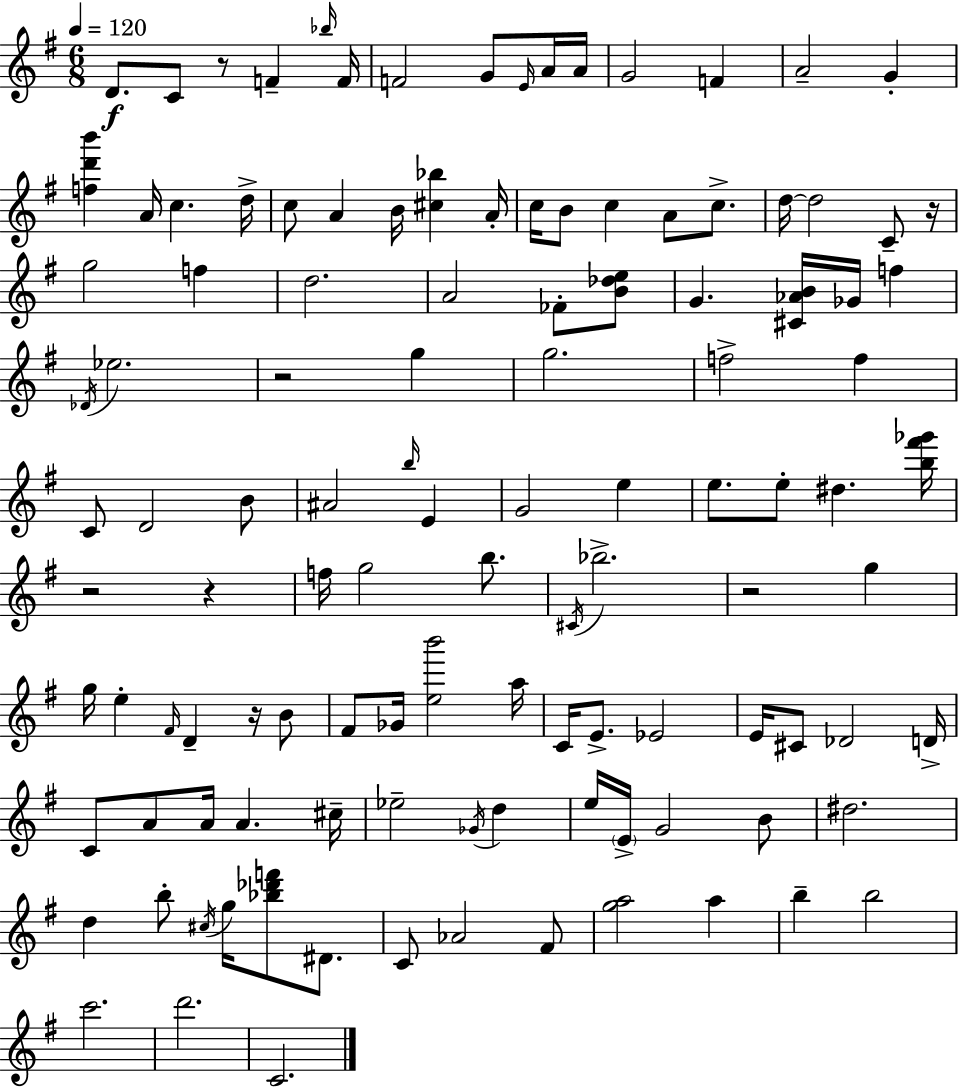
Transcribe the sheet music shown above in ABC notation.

X:1
T:
M:6/8
L:1/8
Q:1/4=120
K:G
!f!D3/2 C z !tenuto!=F2 {_b/2} =F/2 | =F4 G {E/2} A/2 A/2 | G4 =F2 | !tenuto!A4 .G2 |
[=fd'b']2 A/2 c3 !accent!d/2 | c A2 B/2 [^c_b]2 .A/2 | c/2 B c2 A !accent!c3/2 | d/2- d4 !tenuto!C z/2 |
g4 =f2 | d6 | A4 ._F [B_de] | G3 [^C_AB]/2 _G/2 =f2 |
{/_D/2} _e6 | z4 g2 | g6 | !accent!=f4 =f2 |
C D4 B | ^A4 {b/2} E2 | G4 e2 | e3/2 .e ^d3 [bf'_g']/2 |
z4 z2 | =f/2 g4 b3/2 | {/^C/2} !accent!_b6 | z4 g2 |
g/2 .e2 {F/2} !tenuto!D2 z/2 B | F _G/2 [eb']4 a/2 | C/2 !accent!E3/2 _E4 | E/2 ^C _D4 !accent!=D/2 |
C A A/2 A3 !tenuto!^c/2 | !tenuto!_e4 {/_G/2} d2 | e/2 !accent!E/2 G4 B | ^d6 |
d2 .b {/^c/2} g/2 [_b_d'=f'] ^D3/2 | C _A4 F | [ga]4 a2 | !tenuto!b2 b4 |
c'6 | d'6 | C6 |]